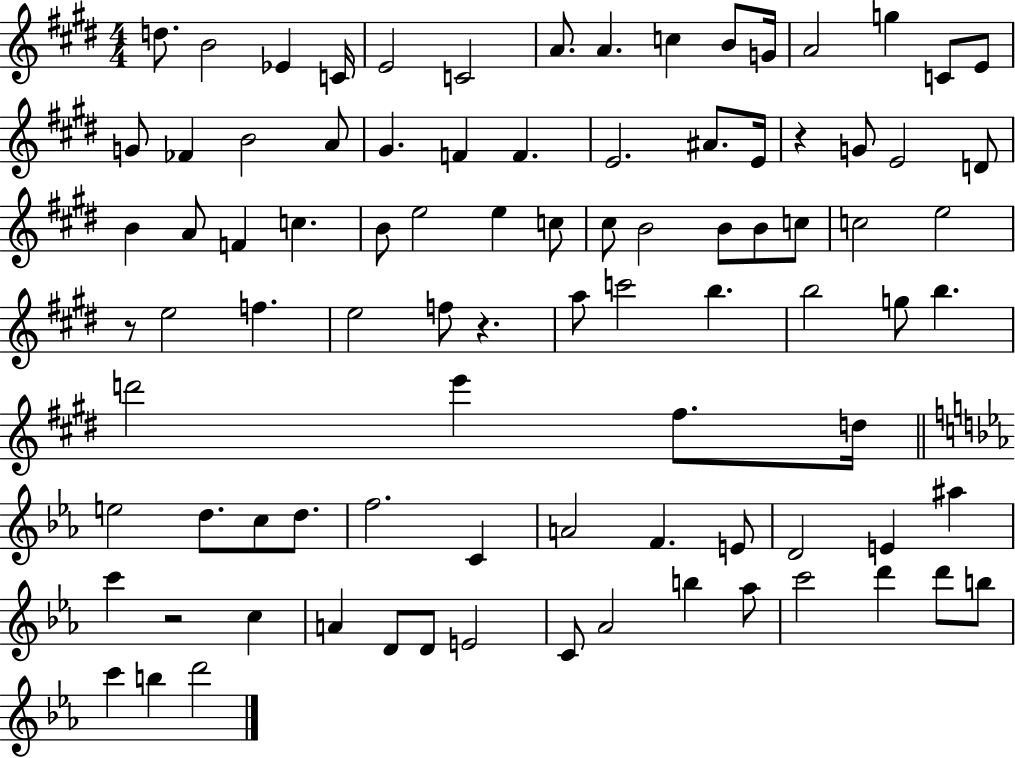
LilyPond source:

{
  \clef treble
  \numericTimeSignature
  \time 4/4
  \key e \major
  d''8. b'2 ees'4 c'16 | e'2 c'2 | a'8. a'4. c''4 b'8 g'16 | a'2 g''4 c'8 e'8 | \break g'8 fes'4 b'2 a'8 | gis'4. f'4 f'4. | e'2. ais'8. e'16 | r4 g'8 e'2 d'8 | \break b'4 a'8 f'4 c''4. | b'8 e''2 e''4 c''8 | cis''8 b'2 b'8 b'8 c''8 | c''2 e''2 | \break r8 e''2 f''4. | e''2 f''8 r4. | a''8 c'''2 b''4. | b''2 g''8 b''4. | \break d'''2 e'''4 fis''8. d''16 | \bar "||" \break \key ees \major e''2 d''8. c''8 d''8. | f''2. c'4 | a'2 f'4. e'8 | d'2 e'4 ais''4 | \break c'''4 r2 c''4 | a'4 d'8 d'8 e'2 | c'8 aes'2 b''4 aes''8 | c'''2 d'''4 d'''8 b''8 | \break c'''4 b''4 d'''2 | \bar "|."
}